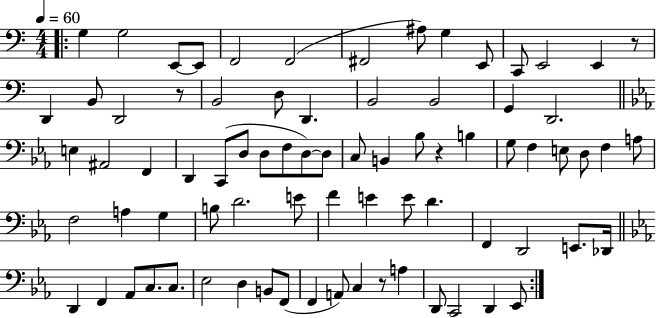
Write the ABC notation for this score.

X:1
T:
M:4/4
L:1/8
Q:1/4=60
K:C clef=bass
|: G,2 G,4 E,,- E,, | F,,4 (F,,4 | ^F,,4 ^A,) G,2 E,, | C,, E,,4 E,,2 z |
D,,2 B,, D,,4 z | B,,4 D, D,,3 | B,,4 B,,4 | G,,2 D,,6 ||
K:Cm clef=bass
=E,2 ^A,,4 F,,2 | D,,2 (C,, D, D, F, D,-) D, | C, =B,,2 _B, z2 =B,2 | G, F,2 =E, D, F,2 =A, |
F,4 =A,2 G,2 | =B, D6 =E | F2 =E2 =E D3 | F,,2 D,,4 =E,,3/2 _D,,/2 ||
K:Eb clef=bass
D,,2 F,,2 A,, C,3/2 C,3/2 | E,4 D,2 =B,, (F,, | F,,2 =A,,) C,2 z =A,2 | D,, C,,4 D,,2 E,, :|